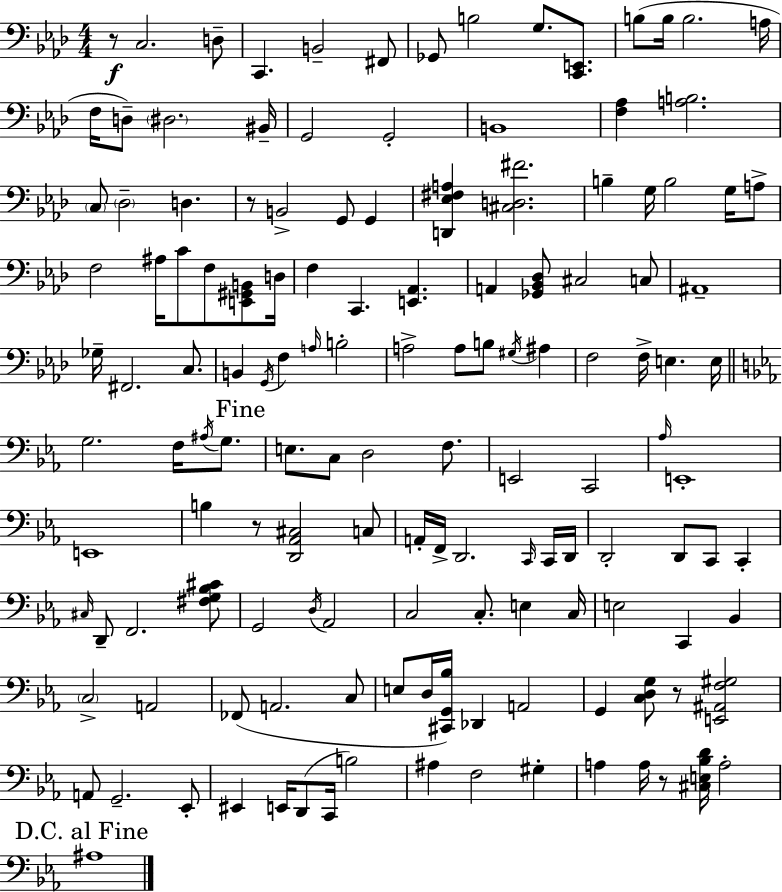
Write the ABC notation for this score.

X:1
T:
M:4/4
L:1/8
K:Fm clef=bass
!f!z C,6 !tenuto!=D, | C,,3 !tenuto!=B,,4 ^F,, | _G,, =B,4 =G,3/2 [C,,=E,,]3/2 | (=B, =B,/2 =B,6 =A,/2 |
F,/2 !tenuto!=D,) ^D,6 !tenuto!^B,,/2 | G,,4 .G,,4 | =B,,8 | [F,A,]2 [=A,=B,]6 |
C, !tenuto!D,4 =D,3 | z !accent!=B,,4 G,, G,,2 | [=D,,E,^F,=A,]2 [^C,=D,^F]6 | !tenuto!=B,2 G,/2 =B,4 G,/2 !accent!=A, |
F,4 ^A,/2 C F, [=E,,^G,,=B,,] =D,/2 | F,2 C,,3 [=E,,A,,]3 | =A,,2 [_G,,B,,D,] ^C,4 =C, | !tenuto!^A,,8 |
!tenuto!_G,/2 ^F,,6 C,3/2 | =B,,2 {/G,,/2} F,2 {=A,/2} .=B,4 | !accent!=A,4 =A, =B, {/^G,/2} ^A,2 | F,4 !accent!F,/2 =E,3 =E,/2 ||
K:Eb clef=bass
G,6 F,/2 {/^A,/2} G,3/2 "^Fine"| =E,3/2 C, D,4 F,3/2 | =E,,4 C,,4 | {A,/2} .=E,,8 |
=E,,8 | =B,2 z [D,,A,,^C,]4 =C, | .=A,,/2 !accent!F,,/2 D,,6 {C,,/2} C,,/2 D,,/2 | .D,,4 D,, C,, .C,,2 |
{^C,/2} !tenuto!D,, F,,6 [^F,G,B,^C] | G,,4 {/D,/2} A,,4 | C,4 .C,3/2 =E,2 C,/2 | =E,4 C,,2 B,,2 |
!accent!C,4 =A,,4 | (_F,, =A,,6 C, | =E, D,/2 [^C,,G,,B,]/2) _D,,2 =A,,4 | G,,2 [C,D,G,] z [=E,,^A,,F,^G,]4 |
=A,, !tenuto!G,,6 .E,, | ^E,,2 =E,,/2 (D,, C,,/2 =B,4) | ^A,2 F,4 .^G,2 | =A,2 =A,/2 z [^C,=E,B,D]/2 .=A,4 |
^A,8 "^D.C. al Fine"|]